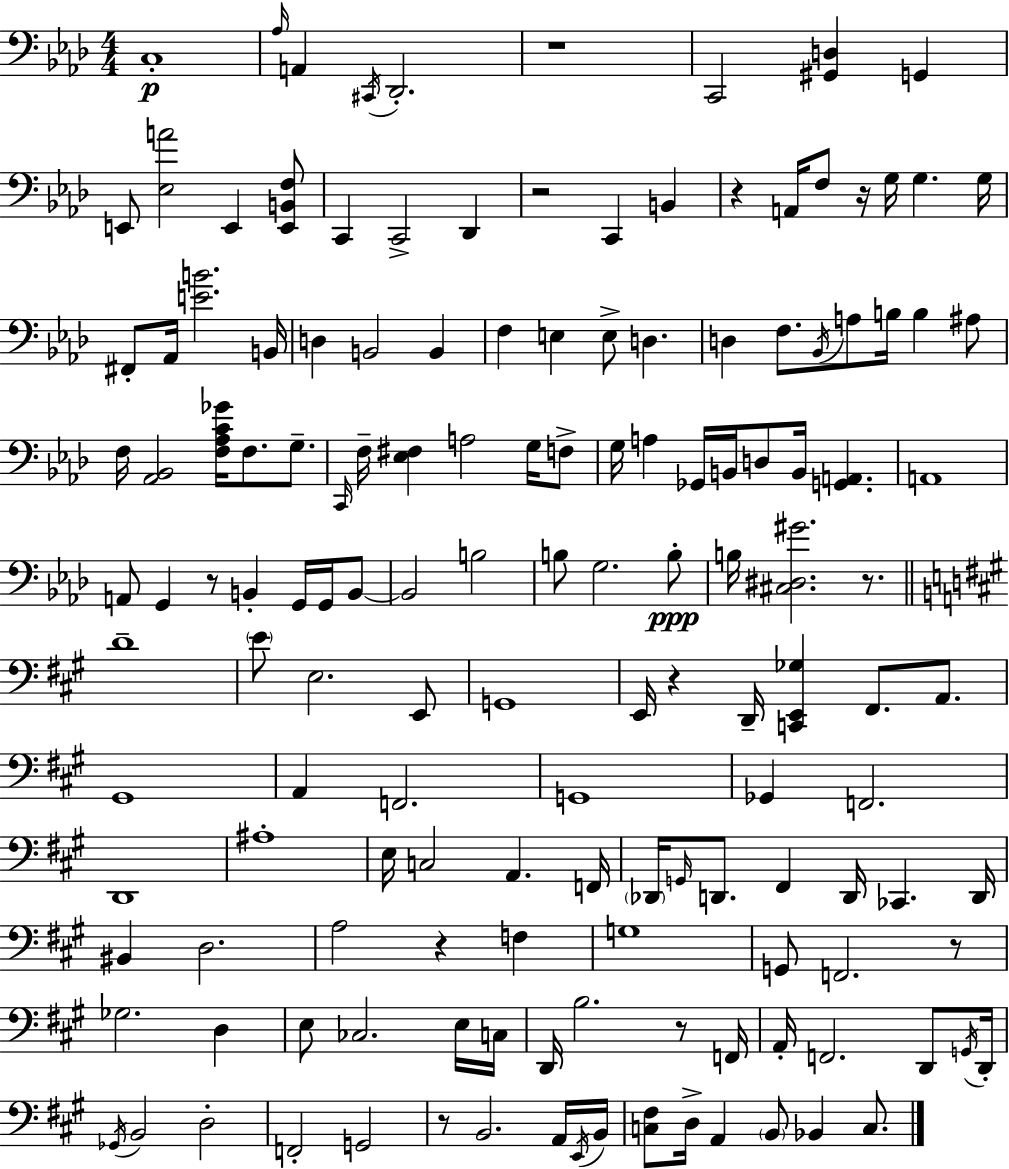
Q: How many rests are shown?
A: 11